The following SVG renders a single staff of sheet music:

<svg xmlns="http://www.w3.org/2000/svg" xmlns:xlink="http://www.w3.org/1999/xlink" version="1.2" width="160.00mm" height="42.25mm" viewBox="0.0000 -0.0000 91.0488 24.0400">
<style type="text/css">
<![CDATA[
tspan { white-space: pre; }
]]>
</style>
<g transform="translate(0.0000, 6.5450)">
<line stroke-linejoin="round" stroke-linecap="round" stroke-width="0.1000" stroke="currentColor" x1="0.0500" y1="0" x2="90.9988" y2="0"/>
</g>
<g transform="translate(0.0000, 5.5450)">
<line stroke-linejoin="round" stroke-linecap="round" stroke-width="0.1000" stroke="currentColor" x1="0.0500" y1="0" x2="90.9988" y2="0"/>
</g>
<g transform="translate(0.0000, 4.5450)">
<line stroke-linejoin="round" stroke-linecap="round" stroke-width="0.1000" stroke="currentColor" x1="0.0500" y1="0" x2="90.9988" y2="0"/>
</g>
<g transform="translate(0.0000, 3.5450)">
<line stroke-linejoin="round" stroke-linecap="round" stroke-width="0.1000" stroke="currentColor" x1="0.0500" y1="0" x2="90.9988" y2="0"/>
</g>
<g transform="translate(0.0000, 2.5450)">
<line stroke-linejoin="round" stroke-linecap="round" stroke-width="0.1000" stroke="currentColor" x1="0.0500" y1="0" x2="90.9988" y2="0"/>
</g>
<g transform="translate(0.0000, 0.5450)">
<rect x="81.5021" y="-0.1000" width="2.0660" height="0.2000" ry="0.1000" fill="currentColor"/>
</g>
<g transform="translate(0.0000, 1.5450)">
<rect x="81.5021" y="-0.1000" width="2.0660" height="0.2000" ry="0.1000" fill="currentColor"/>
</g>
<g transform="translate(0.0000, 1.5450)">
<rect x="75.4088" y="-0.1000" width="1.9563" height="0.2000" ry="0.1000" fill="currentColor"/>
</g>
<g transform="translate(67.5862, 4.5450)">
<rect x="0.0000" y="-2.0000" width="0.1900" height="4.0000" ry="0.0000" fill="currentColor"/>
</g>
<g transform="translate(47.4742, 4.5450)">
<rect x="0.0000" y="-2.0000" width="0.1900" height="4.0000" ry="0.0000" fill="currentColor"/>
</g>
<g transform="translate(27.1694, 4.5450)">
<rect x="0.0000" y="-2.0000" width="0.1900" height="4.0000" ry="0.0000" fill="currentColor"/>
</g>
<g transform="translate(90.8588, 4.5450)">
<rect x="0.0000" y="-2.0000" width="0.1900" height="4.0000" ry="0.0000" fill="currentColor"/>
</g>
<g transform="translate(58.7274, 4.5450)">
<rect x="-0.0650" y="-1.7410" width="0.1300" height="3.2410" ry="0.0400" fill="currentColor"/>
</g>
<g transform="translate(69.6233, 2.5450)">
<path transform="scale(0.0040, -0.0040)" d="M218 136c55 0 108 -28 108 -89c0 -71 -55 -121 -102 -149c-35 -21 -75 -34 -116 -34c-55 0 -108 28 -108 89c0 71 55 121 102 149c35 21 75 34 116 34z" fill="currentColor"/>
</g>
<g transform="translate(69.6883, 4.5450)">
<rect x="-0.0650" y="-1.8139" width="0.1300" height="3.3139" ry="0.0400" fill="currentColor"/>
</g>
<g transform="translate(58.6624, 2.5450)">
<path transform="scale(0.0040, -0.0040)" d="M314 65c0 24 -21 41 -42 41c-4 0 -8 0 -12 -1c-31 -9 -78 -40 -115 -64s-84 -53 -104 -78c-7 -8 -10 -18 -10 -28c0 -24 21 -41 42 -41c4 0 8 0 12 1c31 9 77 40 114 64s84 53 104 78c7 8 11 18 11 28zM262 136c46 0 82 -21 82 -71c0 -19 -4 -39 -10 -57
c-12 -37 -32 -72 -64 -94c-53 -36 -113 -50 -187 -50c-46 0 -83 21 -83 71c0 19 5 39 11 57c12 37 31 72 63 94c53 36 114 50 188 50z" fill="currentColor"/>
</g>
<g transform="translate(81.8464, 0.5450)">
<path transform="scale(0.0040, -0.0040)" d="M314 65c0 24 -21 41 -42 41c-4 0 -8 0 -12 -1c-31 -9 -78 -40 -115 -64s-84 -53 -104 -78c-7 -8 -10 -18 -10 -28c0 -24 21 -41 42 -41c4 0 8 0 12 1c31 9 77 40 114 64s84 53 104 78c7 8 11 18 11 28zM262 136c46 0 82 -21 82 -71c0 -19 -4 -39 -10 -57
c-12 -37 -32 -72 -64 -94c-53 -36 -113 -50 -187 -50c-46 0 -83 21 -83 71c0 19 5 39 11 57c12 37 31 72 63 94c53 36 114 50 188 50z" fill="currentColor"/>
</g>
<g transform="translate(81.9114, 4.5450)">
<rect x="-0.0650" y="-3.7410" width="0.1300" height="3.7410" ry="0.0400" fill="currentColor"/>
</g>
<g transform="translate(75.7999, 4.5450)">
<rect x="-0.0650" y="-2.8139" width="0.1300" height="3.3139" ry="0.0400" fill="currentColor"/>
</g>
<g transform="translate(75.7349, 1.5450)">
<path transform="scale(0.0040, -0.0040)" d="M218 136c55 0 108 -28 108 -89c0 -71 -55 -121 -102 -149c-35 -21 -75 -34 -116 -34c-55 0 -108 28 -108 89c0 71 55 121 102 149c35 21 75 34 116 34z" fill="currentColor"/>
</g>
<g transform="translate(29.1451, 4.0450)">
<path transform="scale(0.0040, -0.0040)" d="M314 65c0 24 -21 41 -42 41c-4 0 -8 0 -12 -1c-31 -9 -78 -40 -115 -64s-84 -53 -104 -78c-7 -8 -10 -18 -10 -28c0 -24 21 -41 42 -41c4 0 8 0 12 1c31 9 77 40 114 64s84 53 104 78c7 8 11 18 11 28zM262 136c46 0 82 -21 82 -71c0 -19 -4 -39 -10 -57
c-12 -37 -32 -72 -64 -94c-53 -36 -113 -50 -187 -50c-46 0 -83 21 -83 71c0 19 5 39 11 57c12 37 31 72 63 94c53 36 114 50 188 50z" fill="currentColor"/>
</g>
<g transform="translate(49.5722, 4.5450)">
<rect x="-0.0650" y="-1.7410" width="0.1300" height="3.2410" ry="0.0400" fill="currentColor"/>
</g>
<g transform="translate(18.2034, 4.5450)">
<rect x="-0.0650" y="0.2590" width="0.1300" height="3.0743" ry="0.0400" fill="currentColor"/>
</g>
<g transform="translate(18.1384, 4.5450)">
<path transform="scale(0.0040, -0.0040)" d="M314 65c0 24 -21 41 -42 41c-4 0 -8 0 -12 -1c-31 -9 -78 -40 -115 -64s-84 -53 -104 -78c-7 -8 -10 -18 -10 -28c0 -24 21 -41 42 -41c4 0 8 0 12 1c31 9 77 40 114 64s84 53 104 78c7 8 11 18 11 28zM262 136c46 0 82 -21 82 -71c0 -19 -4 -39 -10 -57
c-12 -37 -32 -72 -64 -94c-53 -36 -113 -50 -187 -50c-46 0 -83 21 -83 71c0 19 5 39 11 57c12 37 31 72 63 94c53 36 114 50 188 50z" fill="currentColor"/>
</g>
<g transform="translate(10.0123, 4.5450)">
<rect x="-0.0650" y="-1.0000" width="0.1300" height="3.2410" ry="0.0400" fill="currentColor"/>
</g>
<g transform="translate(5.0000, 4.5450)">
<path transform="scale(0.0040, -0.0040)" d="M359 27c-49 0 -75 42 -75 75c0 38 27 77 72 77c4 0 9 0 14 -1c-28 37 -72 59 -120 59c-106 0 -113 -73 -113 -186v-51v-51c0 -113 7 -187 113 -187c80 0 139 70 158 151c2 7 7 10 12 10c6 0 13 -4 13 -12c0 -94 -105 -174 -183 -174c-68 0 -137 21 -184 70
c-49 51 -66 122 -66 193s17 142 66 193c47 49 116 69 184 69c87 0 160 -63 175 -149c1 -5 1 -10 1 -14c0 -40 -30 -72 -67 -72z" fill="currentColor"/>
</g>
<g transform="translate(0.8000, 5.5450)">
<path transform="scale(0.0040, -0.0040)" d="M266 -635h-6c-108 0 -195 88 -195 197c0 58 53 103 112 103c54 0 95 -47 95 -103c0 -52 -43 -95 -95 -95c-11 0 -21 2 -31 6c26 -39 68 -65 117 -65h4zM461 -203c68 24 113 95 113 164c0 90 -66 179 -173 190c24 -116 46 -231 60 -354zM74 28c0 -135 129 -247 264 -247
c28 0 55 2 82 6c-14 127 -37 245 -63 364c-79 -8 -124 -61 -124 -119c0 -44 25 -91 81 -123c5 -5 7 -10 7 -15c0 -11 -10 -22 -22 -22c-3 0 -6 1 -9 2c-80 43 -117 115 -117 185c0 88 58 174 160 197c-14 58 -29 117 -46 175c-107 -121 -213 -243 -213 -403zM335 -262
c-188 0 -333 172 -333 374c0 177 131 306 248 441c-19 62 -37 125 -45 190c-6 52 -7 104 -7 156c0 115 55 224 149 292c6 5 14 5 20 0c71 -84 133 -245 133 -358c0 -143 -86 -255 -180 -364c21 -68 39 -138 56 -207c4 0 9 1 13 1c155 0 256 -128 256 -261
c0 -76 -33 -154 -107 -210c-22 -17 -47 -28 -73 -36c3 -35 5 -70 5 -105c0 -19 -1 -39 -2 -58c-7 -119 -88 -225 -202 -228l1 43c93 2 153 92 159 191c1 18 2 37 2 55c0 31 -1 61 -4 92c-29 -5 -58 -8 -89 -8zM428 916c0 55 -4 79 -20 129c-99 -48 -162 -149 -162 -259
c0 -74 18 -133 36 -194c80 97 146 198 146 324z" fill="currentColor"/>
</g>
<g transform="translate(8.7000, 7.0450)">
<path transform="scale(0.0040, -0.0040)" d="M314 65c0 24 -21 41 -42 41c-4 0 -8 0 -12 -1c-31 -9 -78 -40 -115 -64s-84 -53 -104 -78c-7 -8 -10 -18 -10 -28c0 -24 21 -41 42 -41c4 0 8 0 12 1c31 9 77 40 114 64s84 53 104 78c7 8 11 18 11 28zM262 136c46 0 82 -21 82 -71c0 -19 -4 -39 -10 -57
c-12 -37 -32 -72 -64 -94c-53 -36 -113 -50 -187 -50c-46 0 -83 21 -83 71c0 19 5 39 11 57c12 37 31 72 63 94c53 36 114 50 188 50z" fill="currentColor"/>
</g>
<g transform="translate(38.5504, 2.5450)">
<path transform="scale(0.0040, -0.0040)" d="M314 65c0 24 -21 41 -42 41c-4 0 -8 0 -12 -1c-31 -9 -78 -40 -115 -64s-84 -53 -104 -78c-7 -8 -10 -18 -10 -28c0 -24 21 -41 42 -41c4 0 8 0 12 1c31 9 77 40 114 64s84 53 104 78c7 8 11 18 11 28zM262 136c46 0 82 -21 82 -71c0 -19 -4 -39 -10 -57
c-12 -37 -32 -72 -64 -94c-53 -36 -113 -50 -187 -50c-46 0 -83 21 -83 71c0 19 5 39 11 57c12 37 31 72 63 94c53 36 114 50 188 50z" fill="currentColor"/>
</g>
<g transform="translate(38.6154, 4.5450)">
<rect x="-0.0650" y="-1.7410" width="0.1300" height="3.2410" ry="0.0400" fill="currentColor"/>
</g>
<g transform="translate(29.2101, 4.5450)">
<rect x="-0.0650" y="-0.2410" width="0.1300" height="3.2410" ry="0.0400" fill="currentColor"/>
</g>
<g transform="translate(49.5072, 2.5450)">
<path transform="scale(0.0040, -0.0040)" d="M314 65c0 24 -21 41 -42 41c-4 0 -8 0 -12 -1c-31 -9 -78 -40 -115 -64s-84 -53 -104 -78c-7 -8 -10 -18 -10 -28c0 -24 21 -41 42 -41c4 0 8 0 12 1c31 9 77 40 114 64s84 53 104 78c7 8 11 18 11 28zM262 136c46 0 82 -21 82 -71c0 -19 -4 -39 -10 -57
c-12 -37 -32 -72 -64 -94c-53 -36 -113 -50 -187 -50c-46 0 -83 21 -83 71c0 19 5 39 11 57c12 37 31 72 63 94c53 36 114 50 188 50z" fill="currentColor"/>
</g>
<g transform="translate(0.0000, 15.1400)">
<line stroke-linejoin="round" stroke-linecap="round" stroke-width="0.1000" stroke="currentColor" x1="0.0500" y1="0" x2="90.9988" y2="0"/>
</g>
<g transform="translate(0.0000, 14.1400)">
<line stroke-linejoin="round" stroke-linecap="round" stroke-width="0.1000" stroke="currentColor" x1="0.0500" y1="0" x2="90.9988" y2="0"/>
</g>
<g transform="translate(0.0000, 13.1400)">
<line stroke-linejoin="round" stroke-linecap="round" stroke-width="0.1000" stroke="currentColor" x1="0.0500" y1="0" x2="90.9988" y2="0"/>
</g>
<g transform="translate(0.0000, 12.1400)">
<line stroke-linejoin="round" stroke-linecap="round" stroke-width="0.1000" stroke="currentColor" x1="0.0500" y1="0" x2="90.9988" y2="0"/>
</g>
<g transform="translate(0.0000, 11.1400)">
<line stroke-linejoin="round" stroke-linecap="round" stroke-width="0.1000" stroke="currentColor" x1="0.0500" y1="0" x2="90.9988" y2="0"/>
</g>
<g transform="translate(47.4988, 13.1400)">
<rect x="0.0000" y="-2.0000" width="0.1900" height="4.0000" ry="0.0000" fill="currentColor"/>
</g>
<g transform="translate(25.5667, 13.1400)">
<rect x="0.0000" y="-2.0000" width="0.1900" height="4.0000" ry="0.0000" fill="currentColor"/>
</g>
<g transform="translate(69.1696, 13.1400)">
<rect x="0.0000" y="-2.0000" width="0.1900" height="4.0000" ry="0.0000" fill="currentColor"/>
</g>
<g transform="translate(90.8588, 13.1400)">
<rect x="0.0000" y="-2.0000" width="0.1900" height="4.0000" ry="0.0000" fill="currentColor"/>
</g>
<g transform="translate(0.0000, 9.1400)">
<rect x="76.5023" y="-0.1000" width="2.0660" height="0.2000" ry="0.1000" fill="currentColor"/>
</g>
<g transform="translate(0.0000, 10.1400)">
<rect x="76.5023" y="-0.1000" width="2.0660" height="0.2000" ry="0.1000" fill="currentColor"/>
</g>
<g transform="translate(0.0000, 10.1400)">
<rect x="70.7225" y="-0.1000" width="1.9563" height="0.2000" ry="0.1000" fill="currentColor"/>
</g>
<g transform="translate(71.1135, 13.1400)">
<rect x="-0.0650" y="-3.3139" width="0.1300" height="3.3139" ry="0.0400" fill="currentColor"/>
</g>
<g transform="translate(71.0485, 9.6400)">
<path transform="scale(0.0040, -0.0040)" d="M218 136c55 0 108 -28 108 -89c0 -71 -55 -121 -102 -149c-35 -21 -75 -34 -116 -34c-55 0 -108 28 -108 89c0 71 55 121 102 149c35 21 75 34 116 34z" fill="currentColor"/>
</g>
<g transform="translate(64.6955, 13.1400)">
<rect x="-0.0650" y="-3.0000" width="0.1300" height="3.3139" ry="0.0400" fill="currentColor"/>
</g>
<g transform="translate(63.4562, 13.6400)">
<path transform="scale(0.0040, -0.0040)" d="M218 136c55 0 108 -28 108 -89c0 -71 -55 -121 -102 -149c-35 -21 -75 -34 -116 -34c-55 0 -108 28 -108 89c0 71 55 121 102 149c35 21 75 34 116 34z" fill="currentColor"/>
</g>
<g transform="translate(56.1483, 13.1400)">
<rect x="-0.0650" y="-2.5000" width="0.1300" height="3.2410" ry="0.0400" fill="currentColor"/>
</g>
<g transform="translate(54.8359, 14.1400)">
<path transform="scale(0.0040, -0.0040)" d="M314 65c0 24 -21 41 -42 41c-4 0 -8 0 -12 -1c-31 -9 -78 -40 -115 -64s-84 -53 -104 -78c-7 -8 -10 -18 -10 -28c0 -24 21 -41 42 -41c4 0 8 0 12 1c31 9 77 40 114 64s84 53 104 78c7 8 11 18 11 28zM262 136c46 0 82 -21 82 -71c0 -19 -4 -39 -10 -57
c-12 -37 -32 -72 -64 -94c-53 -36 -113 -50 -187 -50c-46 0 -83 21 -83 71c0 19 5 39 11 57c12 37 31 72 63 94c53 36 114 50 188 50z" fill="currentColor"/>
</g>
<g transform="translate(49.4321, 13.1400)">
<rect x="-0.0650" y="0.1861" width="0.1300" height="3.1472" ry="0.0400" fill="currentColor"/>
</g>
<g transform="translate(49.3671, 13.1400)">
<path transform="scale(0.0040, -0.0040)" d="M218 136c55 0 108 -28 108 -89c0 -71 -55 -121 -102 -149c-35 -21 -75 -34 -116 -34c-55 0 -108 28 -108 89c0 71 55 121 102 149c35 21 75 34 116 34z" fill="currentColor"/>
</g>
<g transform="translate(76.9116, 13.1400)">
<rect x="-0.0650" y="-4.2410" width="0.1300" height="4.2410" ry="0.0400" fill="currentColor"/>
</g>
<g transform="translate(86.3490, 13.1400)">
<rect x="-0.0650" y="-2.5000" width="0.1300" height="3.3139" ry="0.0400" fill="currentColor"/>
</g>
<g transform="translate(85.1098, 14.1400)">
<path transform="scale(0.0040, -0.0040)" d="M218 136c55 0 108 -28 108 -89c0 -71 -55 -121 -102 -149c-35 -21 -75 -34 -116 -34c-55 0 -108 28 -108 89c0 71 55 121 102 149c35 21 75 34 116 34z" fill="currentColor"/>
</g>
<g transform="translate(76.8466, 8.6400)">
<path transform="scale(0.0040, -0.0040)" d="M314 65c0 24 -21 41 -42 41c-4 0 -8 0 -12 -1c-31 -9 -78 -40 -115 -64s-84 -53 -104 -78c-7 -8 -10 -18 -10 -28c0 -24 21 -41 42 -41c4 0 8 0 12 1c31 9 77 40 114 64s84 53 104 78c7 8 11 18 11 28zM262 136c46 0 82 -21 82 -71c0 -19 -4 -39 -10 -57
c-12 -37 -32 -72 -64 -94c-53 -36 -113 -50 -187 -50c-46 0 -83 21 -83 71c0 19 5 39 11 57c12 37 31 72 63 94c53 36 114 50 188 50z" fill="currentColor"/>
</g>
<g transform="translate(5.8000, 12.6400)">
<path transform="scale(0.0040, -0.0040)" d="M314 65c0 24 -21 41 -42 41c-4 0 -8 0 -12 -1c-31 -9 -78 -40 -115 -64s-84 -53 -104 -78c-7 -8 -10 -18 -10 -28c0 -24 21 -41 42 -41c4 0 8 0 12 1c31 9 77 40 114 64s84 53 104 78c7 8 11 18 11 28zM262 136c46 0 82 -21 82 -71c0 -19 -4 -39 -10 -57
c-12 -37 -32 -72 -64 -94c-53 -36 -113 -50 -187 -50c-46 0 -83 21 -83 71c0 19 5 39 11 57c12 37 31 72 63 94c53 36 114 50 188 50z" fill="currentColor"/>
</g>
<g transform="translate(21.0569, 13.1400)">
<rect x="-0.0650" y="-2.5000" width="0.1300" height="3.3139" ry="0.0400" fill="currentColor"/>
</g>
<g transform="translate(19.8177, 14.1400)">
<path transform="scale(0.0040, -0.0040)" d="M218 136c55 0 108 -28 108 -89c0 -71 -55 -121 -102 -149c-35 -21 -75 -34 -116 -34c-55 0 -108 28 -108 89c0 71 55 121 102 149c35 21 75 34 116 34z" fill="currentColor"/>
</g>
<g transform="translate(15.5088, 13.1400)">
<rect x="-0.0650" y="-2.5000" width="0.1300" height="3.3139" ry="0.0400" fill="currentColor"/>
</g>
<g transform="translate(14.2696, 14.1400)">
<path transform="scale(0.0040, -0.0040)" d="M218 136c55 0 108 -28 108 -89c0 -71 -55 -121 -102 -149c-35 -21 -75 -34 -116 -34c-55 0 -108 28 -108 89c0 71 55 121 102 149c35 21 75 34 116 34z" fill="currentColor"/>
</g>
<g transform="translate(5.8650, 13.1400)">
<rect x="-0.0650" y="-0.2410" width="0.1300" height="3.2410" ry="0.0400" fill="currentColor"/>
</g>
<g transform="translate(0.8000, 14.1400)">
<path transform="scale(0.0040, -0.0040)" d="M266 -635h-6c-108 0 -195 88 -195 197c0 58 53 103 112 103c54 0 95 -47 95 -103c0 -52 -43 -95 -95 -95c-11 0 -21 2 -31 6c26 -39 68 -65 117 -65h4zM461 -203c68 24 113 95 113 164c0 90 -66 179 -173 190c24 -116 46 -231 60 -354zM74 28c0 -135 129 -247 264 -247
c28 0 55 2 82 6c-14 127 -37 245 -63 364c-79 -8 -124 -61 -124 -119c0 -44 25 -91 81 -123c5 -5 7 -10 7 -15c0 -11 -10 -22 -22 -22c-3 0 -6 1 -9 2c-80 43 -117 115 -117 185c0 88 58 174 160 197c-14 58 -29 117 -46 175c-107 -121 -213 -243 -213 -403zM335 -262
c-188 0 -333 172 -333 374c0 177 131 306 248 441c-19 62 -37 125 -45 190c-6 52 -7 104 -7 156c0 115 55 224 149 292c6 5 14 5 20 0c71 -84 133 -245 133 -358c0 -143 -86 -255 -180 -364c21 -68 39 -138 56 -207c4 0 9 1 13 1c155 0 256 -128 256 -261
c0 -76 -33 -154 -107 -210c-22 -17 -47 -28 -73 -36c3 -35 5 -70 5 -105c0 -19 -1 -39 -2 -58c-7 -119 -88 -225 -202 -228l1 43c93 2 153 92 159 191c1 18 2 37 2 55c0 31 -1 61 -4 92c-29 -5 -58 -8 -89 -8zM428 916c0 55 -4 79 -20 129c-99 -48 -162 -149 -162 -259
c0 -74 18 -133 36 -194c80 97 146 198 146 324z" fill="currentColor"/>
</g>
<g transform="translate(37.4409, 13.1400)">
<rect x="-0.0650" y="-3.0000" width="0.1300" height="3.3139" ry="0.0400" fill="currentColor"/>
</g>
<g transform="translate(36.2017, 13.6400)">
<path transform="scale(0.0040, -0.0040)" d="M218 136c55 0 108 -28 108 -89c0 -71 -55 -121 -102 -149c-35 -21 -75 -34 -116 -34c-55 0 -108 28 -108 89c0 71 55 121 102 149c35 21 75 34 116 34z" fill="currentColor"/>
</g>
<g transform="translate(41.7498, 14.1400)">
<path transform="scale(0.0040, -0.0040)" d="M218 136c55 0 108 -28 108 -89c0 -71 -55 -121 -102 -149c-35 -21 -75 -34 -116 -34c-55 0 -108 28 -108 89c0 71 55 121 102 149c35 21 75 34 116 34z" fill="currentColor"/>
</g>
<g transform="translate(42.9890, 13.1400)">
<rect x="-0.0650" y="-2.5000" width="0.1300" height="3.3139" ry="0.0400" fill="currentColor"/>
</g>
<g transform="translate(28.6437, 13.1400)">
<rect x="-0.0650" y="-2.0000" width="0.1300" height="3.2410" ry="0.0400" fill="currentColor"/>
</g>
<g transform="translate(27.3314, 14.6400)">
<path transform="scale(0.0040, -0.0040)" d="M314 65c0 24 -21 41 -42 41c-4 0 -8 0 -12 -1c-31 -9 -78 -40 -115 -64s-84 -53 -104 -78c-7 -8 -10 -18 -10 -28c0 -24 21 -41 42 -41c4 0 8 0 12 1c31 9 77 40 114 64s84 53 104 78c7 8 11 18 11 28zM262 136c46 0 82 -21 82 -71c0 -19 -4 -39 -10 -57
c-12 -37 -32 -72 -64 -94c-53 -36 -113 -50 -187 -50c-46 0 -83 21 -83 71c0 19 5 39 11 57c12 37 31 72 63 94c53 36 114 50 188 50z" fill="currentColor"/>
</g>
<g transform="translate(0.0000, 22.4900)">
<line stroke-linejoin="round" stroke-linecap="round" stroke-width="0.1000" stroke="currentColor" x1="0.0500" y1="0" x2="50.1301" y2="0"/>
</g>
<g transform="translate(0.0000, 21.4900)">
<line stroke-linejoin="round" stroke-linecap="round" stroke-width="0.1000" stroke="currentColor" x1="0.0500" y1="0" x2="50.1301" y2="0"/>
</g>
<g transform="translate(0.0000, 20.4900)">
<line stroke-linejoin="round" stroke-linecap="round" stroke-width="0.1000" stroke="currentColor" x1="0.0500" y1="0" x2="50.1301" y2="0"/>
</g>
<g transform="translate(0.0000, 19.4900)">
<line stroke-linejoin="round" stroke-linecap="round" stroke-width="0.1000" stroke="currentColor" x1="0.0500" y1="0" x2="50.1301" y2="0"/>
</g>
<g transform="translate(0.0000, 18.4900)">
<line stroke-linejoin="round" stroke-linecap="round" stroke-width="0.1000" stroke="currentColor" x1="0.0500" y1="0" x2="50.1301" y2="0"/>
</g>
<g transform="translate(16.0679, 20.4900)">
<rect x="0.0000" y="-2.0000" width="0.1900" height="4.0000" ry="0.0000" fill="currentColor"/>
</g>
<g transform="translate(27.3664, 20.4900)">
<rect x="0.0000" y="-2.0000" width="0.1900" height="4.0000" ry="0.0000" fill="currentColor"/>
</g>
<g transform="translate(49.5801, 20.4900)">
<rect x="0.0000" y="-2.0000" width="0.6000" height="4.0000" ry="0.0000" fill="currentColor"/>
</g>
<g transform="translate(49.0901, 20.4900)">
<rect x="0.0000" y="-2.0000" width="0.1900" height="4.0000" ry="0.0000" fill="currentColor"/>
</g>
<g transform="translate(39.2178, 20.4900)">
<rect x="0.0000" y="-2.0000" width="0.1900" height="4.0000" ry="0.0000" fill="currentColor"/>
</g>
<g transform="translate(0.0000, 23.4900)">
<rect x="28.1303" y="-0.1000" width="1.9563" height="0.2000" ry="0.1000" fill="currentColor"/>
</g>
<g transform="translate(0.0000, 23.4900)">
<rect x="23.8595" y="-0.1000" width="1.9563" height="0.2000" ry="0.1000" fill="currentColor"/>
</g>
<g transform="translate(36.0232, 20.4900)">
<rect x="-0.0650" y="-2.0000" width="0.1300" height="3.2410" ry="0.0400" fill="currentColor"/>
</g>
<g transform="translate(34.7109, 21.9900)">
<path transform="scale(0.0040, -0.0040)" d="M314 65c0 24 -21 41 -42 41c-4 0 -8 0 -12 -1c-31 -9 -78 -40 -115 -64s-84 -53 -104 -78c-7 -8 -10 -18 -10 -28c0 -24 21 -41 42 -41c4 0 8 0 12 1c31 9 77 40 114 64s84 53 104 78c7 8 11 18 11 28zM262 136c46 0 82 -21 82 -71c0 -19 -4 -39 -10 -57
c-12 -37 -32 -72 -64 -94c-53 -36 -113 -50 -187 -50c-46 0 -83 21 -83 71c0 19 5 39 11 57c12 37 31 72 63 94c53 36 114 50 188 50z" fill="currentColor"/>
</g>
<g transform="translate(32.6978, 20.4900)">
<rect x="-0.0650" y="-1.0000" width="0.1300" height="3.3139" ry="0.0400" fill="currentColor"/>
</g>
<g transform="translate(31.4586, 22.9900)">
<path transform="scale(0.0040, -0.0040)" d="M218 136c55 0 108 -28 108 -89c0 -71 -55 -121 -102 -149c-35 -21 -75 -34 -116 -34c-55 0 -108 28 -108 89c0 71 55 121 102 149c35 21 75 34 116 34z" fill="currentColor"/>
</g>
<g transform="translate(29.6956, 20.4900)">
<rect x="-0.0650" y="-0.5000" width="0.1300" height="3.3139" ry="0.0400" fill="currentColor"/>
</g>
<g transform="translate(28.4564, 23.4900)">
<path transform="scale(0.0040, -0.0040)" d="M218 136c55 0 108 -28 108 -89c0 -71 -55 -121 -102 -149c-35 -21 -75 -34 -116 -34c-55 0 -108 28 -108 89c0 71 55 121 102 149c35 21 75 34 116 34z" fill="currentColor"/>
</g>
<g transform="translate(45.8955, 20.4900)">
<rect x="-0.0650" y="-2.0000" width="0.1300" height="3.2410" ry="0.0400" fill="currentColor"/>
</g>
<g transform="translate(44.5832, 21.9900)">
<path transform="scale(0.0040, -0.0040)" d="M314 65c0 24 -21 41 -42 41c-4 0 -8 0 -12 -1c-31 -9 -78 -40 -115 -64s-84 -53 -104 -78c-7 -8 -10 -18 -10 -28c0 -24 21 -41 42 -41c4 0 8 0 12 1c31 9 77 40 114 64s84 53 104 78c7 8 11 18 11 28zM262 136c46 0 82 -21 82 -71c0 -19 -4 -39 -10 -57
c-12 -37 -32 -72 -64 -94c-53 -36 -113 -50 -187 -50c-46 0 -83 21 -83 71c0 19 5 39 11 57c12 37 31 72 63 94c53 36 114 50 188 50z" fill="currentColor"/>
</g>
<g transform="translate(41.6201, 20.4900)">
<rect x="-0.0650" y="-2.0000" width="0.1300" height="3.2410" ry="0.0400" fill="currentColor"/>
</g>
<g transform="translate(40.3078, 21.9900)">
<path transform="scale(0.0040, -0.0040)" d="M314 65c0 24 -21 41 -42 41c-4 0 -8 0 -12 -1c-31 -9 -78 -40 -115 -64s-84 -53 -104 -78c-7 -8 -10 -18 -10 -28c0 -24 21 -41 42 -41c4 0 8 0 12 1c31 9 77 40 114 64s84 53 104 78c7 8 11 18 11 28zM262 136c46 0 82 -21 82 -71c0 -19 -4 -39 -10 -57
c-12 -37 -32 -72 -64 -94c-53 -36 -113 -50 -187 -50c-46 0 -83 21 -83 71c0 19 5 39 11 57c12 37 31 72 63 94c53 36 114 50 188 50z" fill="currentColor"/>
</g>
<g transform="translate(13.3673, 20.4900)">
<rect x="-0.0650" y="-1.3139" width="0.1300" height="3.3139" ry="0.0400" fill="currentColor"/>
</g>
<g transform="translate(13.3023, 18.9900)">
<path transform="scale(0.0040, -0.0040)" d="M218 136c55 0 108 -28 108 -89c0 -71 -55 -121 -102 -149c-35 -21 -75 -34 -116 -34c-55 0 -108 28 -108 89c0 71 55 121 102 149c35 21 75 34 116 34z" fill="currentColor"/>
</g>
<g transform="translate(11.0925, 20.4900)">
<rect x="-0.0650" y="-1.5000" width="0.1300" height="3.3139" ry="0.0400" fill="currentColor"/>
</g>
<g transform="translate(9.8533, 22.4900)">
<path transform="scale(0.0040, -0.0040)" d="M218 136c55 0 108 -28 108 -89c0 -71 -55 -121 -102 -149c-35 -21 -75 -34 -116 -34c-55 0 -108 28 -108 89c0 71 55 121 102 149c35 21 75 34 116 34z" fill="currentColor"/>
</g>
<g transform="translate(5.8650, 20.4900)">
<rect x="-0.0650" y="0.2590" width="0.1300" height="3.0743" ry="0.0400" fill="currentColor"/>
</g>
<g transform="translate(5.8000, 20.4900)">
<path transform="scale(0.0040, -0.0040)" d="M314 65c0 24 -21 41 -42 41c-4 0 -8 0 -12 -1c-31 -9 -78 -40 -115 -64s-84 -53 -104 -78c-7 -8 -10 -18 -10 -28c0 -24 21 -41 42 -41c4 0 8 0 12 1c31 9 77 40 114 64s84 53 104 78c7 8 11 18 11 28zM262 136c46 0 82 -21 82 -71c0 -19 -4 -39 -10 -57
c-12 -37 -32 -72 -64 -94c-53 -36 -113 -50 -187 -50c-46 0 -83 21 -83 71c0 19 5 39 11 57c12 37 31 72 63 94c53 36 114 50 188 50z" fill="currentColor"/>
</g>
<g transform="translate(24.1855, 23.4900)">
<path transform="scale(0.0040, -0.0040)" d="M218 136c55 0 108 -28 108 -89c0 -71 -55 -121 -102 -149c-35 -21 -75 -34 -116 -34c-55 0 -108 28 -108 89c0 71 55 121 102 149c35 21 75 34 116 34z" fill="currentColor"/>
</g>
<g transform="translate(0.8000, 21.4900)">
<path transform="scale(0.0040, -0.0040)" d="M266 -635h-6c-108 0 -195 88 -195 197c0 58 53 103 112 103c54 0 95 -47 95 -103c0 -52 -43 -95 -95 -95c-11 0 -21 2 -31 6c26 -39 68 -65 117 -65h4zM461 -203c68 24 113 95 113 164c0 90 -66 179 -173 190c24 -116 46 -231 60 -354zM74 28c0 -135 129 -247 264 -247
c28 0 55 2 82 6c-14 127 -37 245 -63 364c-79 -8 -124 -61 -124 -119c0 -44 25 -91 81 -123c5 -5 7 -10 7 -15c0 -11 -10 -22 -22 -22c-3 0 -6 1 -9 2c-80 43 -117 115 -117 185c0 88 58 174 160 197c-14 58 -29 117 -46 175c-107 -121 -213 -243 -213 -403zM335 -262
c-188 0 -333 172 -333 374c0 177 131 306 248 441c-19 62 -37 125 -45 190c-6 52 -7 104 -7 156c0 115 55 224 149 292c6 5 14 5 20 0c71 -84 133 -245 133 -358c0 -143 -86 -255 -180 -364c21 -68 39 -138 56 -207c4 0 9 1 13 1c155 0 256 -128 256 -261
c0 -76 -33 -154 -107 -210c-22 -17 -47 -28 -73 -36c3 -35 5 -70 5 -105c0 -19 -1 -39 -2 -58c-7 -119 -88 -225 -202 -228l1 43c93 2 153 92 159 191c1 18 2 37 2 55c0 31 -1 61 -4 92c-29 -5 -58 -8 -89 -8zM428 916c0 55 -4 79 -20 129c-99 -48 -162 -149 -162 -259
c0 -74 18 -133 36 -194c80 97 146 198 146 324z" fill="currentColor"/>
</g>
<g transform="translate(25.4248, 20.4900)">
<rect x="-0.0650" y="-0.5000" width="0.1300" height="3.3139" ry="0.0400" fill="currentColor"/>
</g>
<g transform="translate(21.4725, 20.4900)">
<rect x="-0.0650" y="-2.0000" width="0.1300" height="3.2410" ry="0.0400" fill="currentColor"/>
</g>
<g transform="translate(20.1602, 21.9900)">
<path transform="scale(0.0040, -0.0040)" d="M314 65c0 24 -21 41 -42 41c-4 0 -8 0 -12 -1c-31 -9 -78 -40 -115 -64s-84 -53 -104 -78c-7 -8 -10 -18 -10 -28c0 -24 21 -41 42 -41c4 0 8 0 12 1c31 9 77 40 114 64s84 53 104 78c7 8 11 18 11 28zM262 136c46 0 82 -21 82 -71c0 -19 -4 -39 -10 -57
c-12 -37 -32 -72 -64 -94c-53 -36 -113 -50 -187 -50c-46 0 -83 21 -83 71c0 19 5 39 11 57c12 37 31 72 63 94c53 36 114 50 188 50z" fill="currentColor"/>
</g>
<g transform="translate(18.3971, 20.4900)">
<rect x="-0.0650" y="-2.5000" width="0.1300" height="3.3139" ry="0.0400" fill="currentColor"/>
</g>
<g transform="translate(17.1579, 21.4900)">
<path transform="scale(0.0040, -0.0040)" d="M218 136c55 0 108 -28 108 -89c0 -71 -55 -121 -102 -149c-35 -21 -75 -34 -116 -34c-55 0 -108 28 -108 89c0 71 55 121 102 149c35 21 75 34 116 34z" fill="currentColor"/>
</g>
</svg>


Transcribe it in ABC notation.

X:1
T:
M:C
L:1/8
K:C
D4 B4 | c4 f4 | f4 f4 | f2 a2 c'4 |
c4 G2 G2 | F4 A2 G2 | B2 G4 A2 | b2 d'4 G2 |
B4 E2 e2 | G2 F4 C2 | C2 D2 F4 | F4 F4 |]